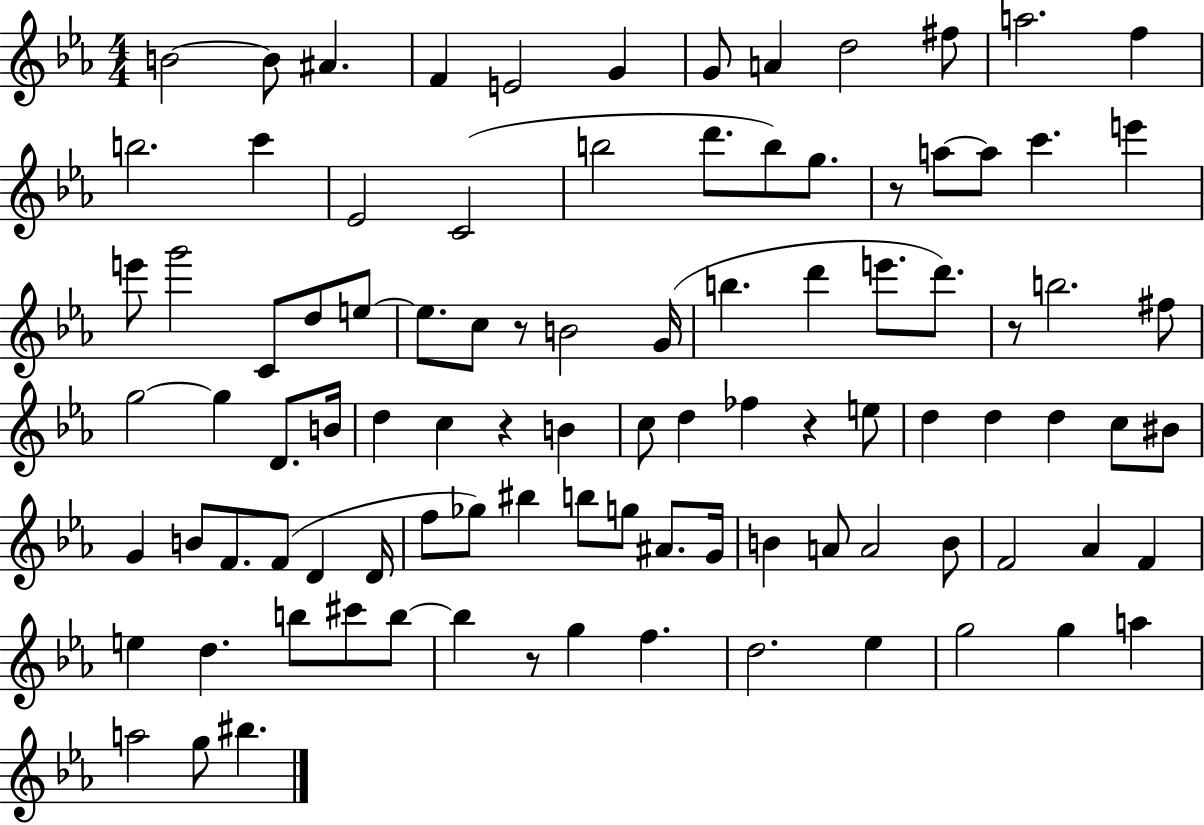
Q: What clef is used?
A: treble